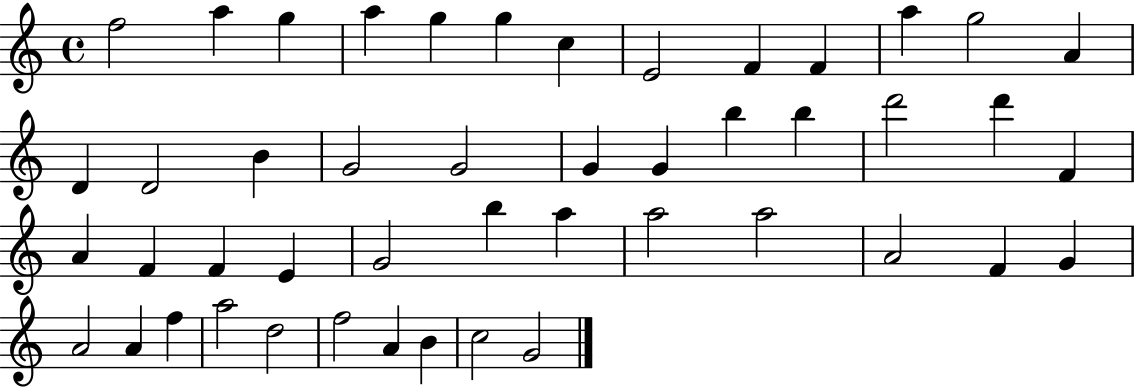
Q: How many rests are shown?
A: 0